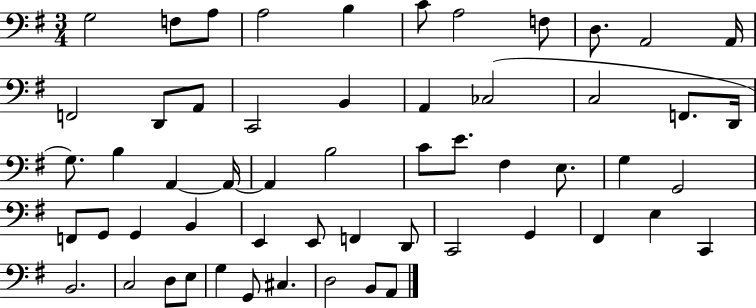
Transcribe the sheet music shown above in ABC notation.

X:1
T:
M:3/4
L:1/8
K:G clef=bass
G,4 =F, A, | A,4 B,2 | C A,4 =F, | D,3/2 A,,4 A,,/2 |
=F,,4 D,, A,, | C,,4 B,,2 | A,,2 (_C,4 | C,4 =F,,3/2 D,,/2 |
G,3/2) B,2 A,,2- A,,/2- | A,,2 B,4 | C E3/2 F,2 E,3/2 | G,2 G,,4 |
=F,, G,, G,,2 B,,2 | E,,2 E,, =F,,2 D,, | C,,4 G,,2 | F,,2 E,2 C,,2 |
B,,6 | C,4 D, E, | G,2 G,, ^C,3 | D,4 B,, A,, |]